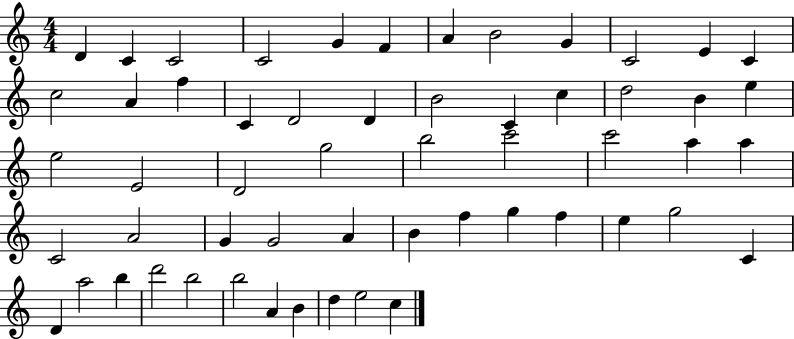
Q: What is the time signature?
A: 4/4